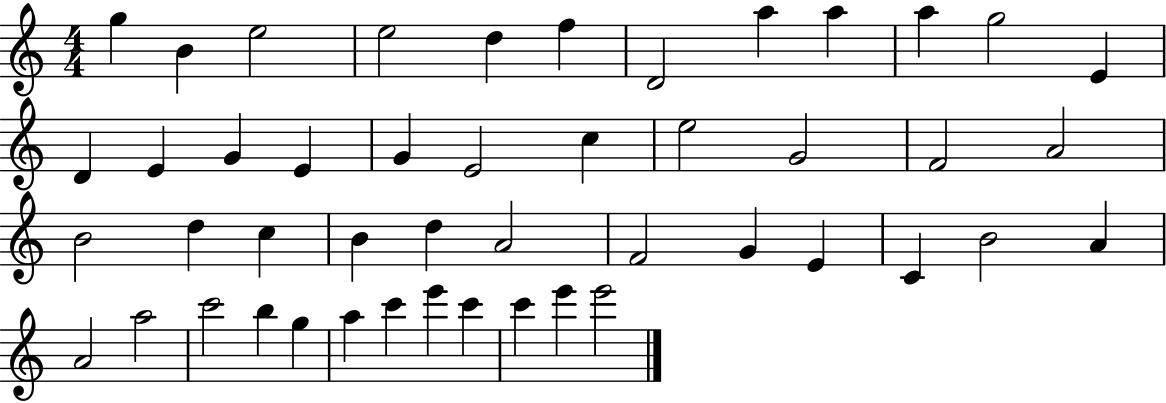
{
  \clef treble
  \numericTimeSignature
  \time 4/4
  \key c \major
  g''4 b'4 e''2 | e''2 d''4 f''4 | d'2 a''4 a''4 | a''4 g''2 e'4 | \break d'4 e'4 g'4 e'4 | g'4 e'2 c''4 | e''2 g'2 | f'2 a'2 | \break b'2 d''4 c''4 | b'4 d''4 a'2 | f'2 g'4 e'4 | c'4 b'2 a'4 | \break a'2 a''2 | c'''2 b''4 g''4 | a''4 c'''4 e'''4 c'''4 | c'''4 e'''4 e'''2 | \break \bar "|."
}